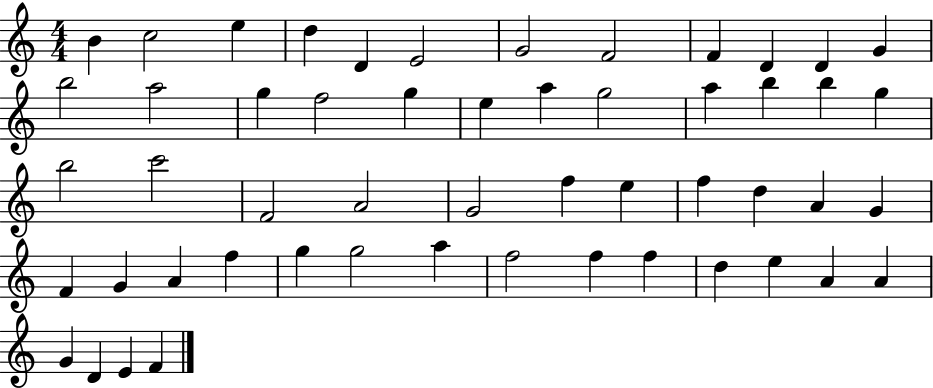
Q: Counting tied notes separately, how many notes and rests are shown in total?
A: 53